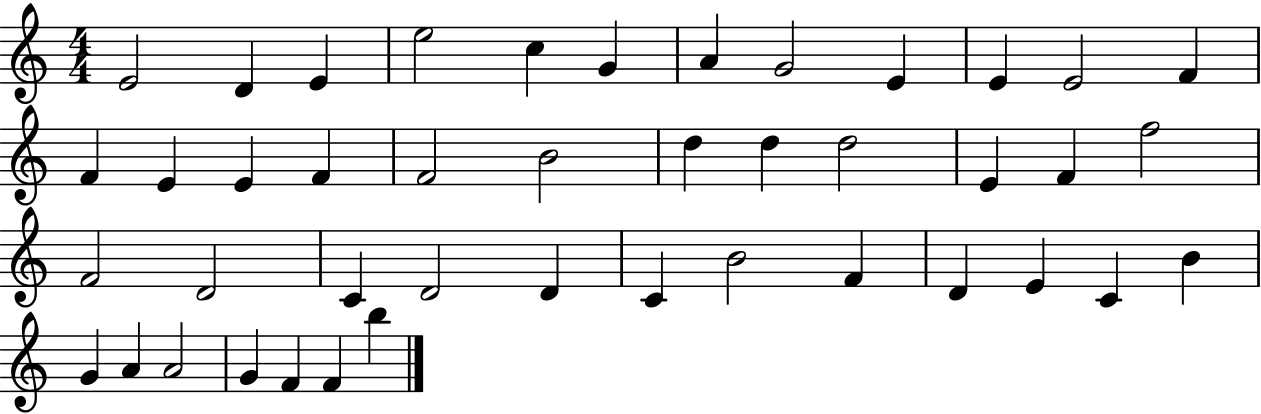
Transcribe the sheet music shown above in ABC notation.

X:1
T:
M:4/4
L:1/8
K:C
E4 D2 E2 | e4 c2 G2 | A2 G4 E2 | E2 E4 F2 |
F2 E2 E2 F2 | F4 B4 | d2 d2 d4 | E2 F2 f4 |
F4 D4 | C2 D4 D2 | C2 B4 F2 | D2 E2 C2 B2 |
G2 A2 A4 | G2 F2 F2 b2 |]